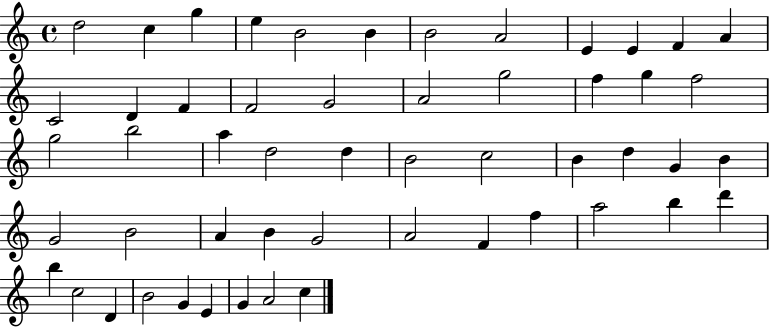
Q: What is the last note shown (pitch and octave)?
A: C5